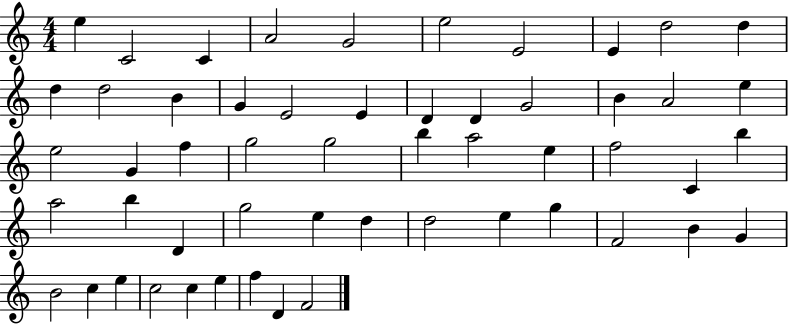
{
  \clef treble
  \numericTimeSignature
  \time 4/4
  \key c \major
  e''4 c'2 c'4 | a'2 g'2 | e''2 e'2 | e'4 d''2 d''4 | \break d''4 d''2 b'4 | g'4 e'2 e'4 | d'4 d'4 g'2 | b'4 a'2 e''4 | \break e''2 g'4 f''4 | g''2 g''2 | b''4 a''2 e''4 | f''2 c'4 b''4 | \break a''2 b''4 d'4 | g''2 e''4 d''4 | d''2 e''4 g''4 | f'2 b'4 g'4 | \break b'2 c''4 e''4 | c''2 c''4 e''4 | f''4 d'4 f'2 | \bar "|."
}